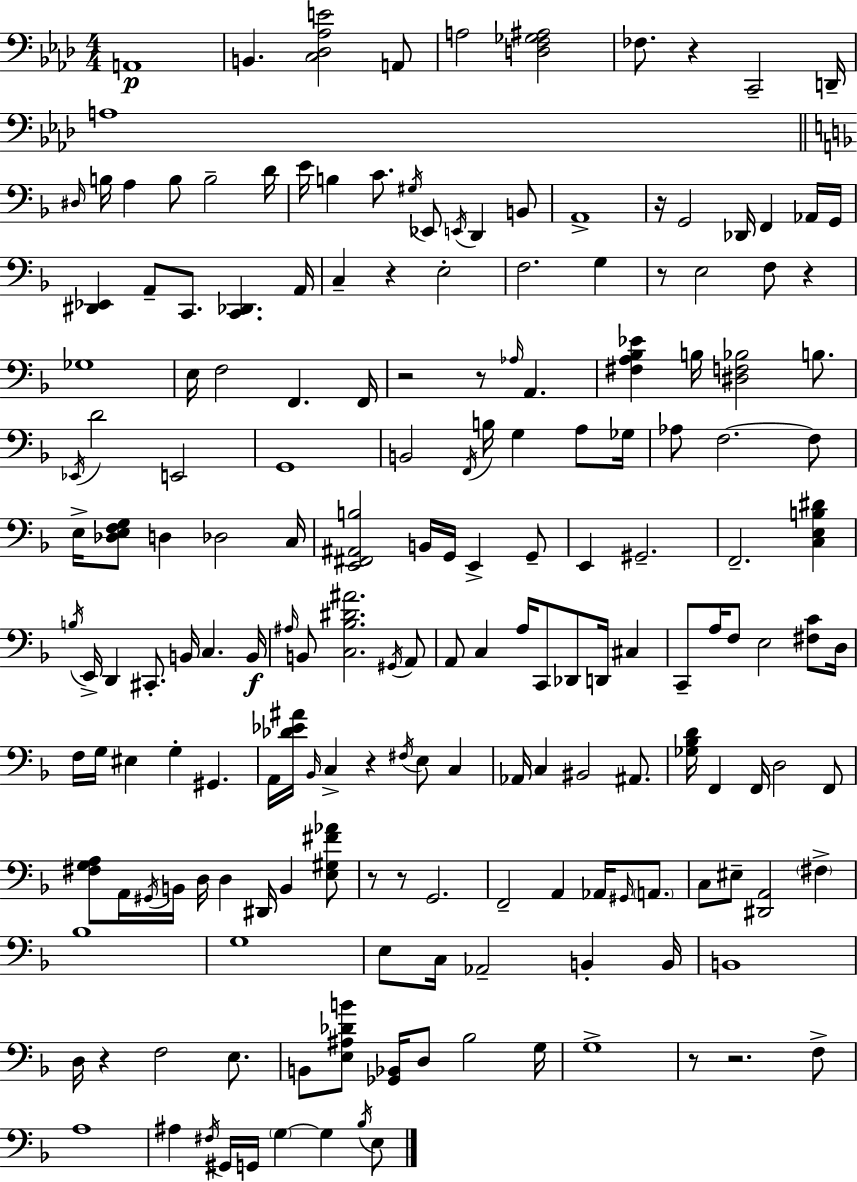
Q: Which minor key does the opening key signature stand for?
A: F minor